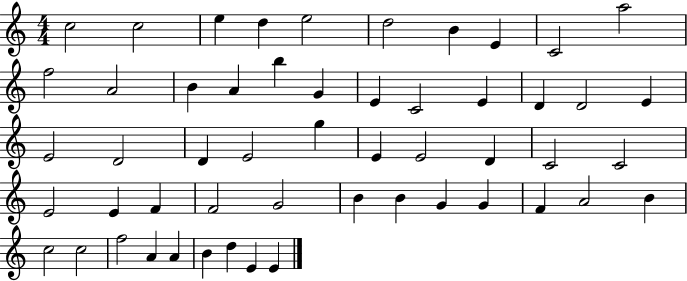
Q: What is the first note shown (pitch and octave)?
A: C5